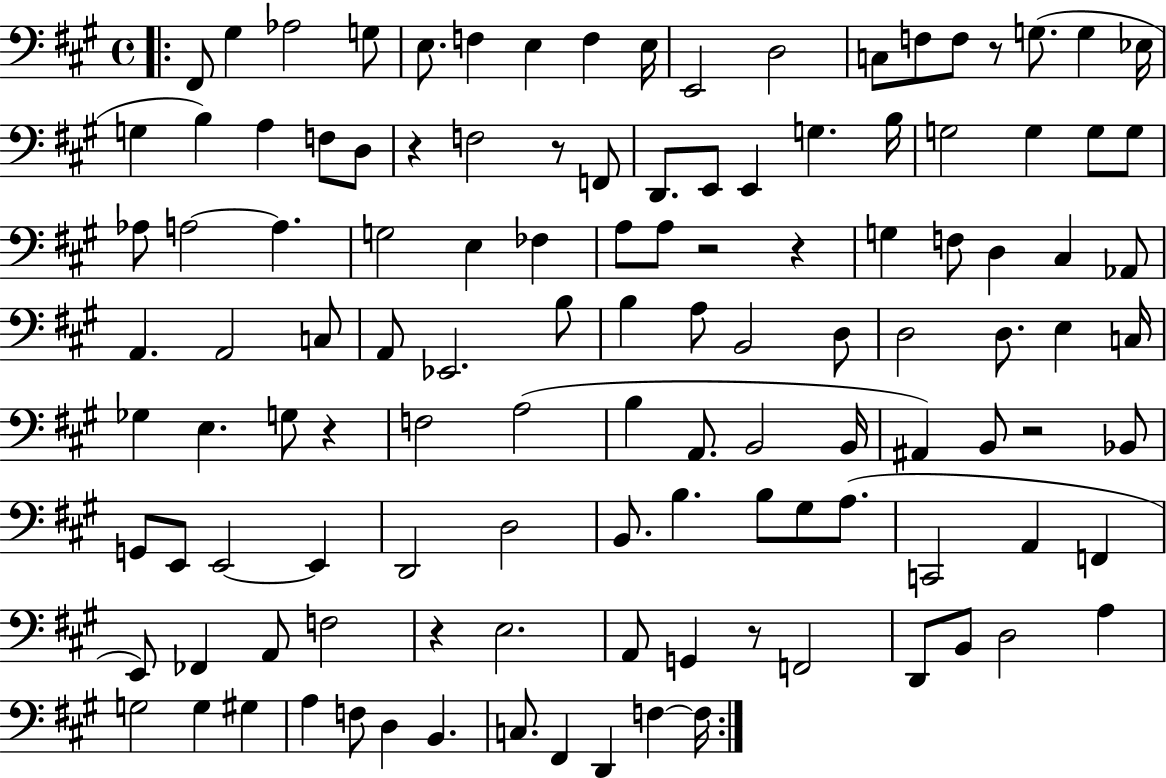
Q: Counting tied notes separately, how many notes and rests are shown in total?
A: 119